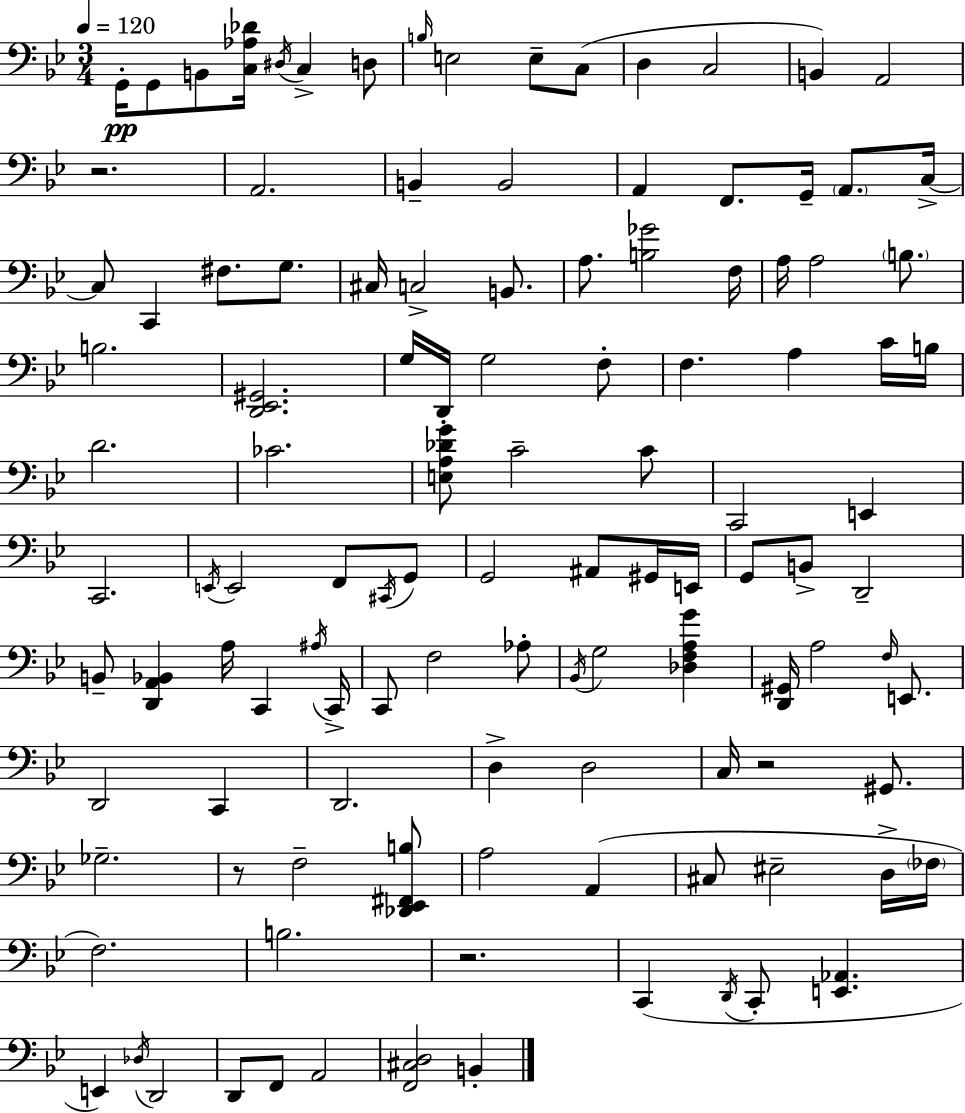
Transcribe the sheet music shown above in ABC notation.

X:1
T:
M:3/4
L:1/8
Q:1/4=120
K:Bb clef=bass
!pp!.G,,/2 G,, =B,, [C,_A,_D]/2 {/^D,/2} !accent!C,2 =D, | {=B,/2} =E,4 !tenuto!=E, (C, | D,2 C,4 | =B,,2) A,,4 |
z6 | A,,6 | !tenuto!=B,,2 =B,,4 | A,,2 F,,3/2 !tenuto!G,,/2 A,,3/2 !accent!C,/2- |
C, C,,2 ^F,3/2 G,3/2 | ^C,/2 !accent!=C,4 =B,,3/2 | A,3/2 [=B,_G]4 F,/2 | A,/2 A,4 =B,3/2 |
=B,6 | [D,,E,,^G,,]6 | G,/2 .D,,/2 G,4 .F, | F,3 A,2 C/2 =B,/2 |
D6 | _C6 | [=E,A,_DG] !tenuto!C4 C | C,,4 =E,,2 |
C,,6 | {/=E,,/2} =E,,4 F,, {/^C,,/2} G,, | G,,4 ^A,, ^G,,/2 =E,,/2 | G,, !accent!=B,, !tenuto!D,,4 |
!tenuto!=B,, [D,,A,,_B,,]2 A,/2 C,,2 {/^A,/2} !accent!C,,/2 | C,, F,4 ._A, | {/B,,/2} G,4 [_D,F,A,G]2 | [D,,^G,,]/2 A,4 {F,/2} =E,,3/2 |
D,,4 C,,2 | D,,6 | !accent!D,2 D,4 | C,/2 z4 ^G,,3/2 |
!tenuto!_G,6 | z !tenuto!F,4 [_D,,E,,^F,,=B,] | A,4 (A,,2 | ^C, !tenuto!^E,4 !accent!D,/2 _F,/2 |
F,6) | =B,6 | z6 | (C,,2 {/D,,/2} .C,, [=E,,_A,,]3 |
=E,,2) {/_D,/2} =D,,4 | D,, F,, A,,4 | [F,,^C,D,]4 .=B,,2 |]